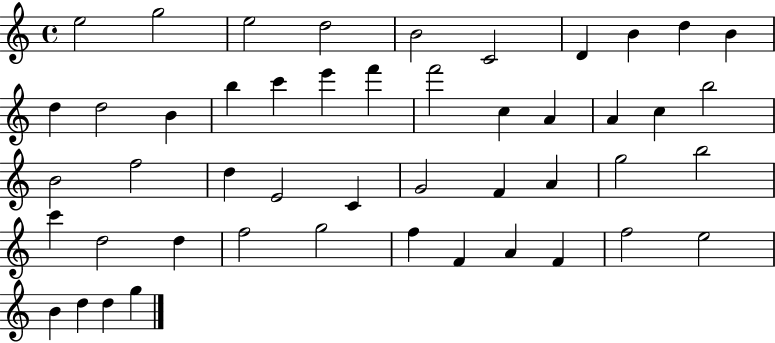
{
  \clef treble
  \time 4/4
  \defaultTimeSignature
  \key c \major
  e''2 g''2 | e''2 d''2 | b'2 c'2 | d'4 b'4 d''4 b'4 | \break d''4 d''2 b'4 | b''4 c'''4 e'''4 f'''4 | f'''2 c''4 a'4 | a'4 c''4 b''2 | \break b'2 f''2 | d''4 e'2 c'4 | g'2 f'4 a'4 | g''2 b''2 | \break c'''4 d''2 d''4 | f''2 g''2 | f''4 f'4 a'4 f'4 | f''2 e''2 | \break b'4 d''4 d''4 g''4 | \bar "|."
}